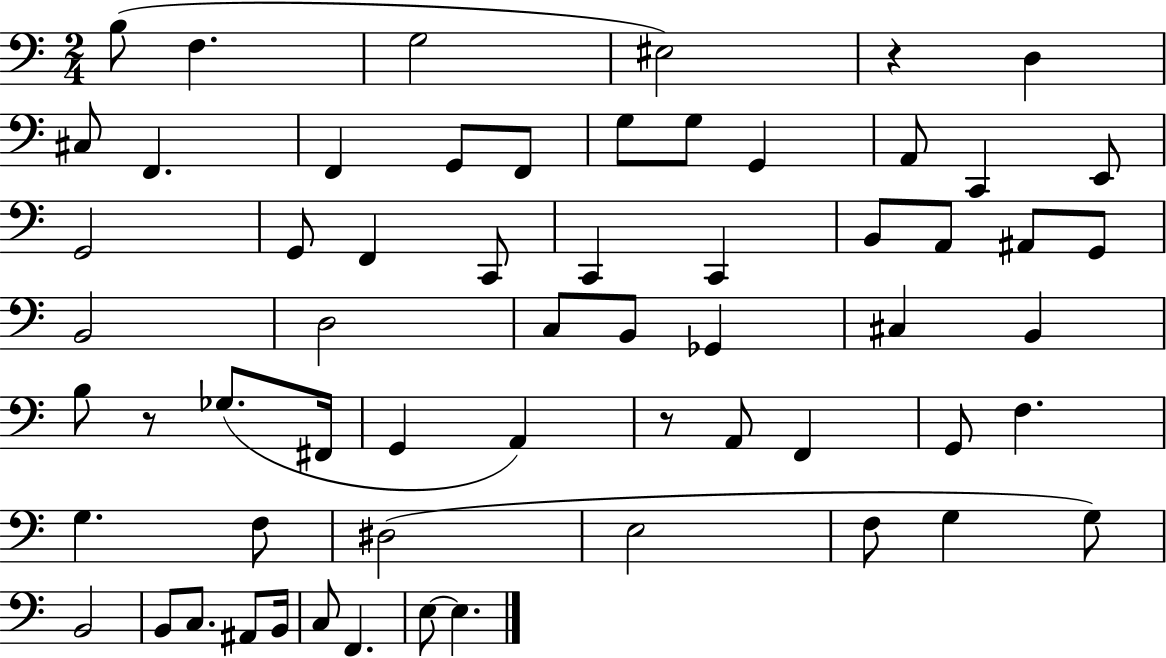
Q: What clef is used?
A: bass